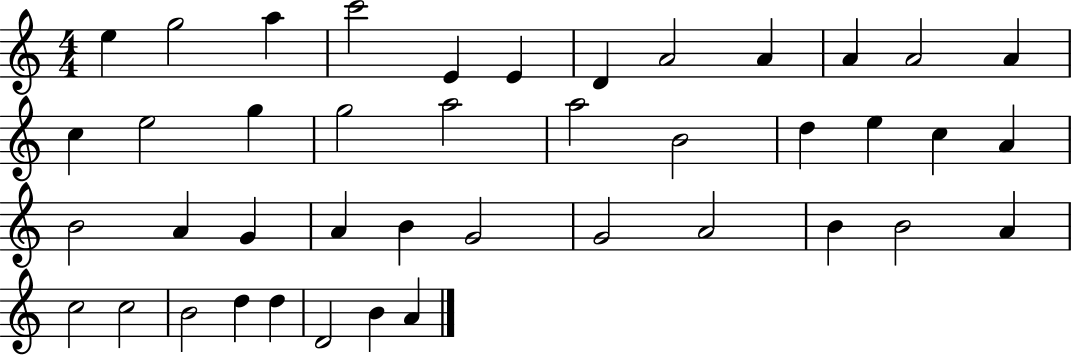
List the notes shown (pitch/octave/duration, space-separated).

E5/q G5/h A5/q C6/h E4/q E4/q D4/q A4/h A4/q A4/q A4/h A4/q C5/q E5/h G5/q G5/h A5/h A5/h B4/h D5/q E5/q C5/q A4/q B4/h A4/q G4/q A4/q B4/q G4/h G4/h A4/h B4/q B4/h A4/q C5/h C5/h B4/h D5/q D5/q D4/h B4/q A4/q